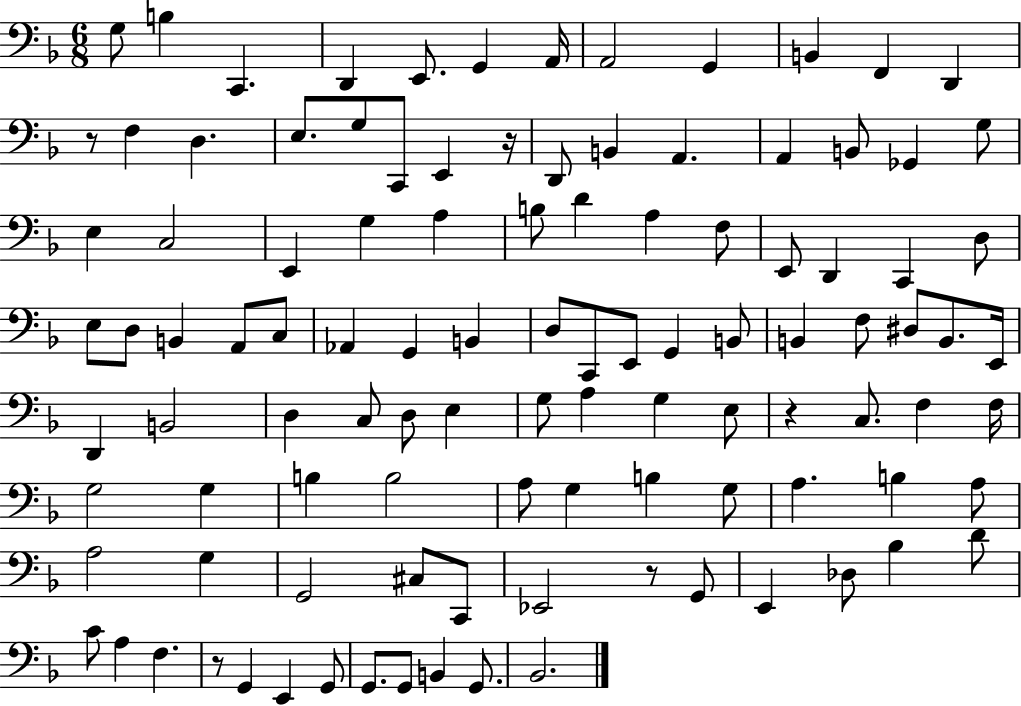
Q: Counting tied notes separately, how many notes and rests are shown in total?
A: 107